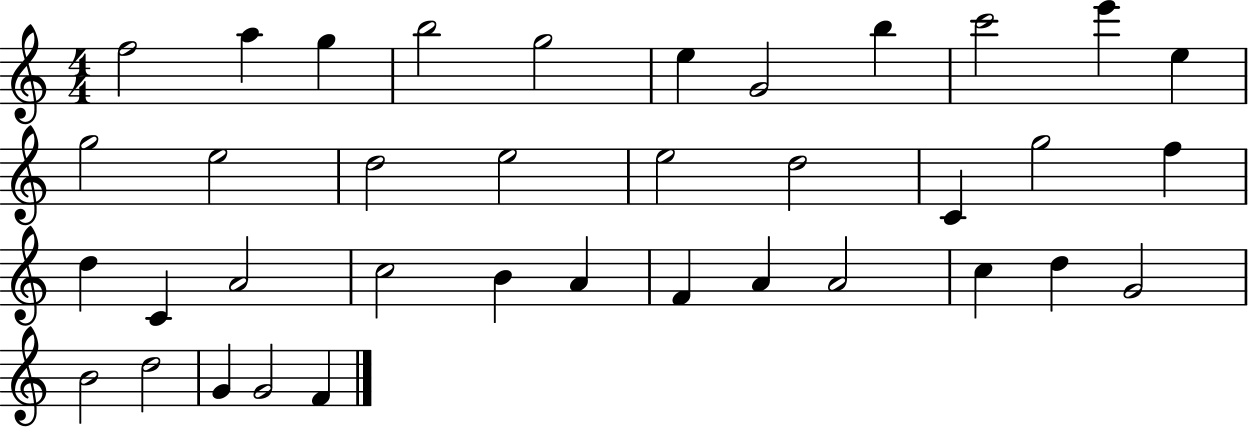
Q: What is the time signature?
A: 4/4